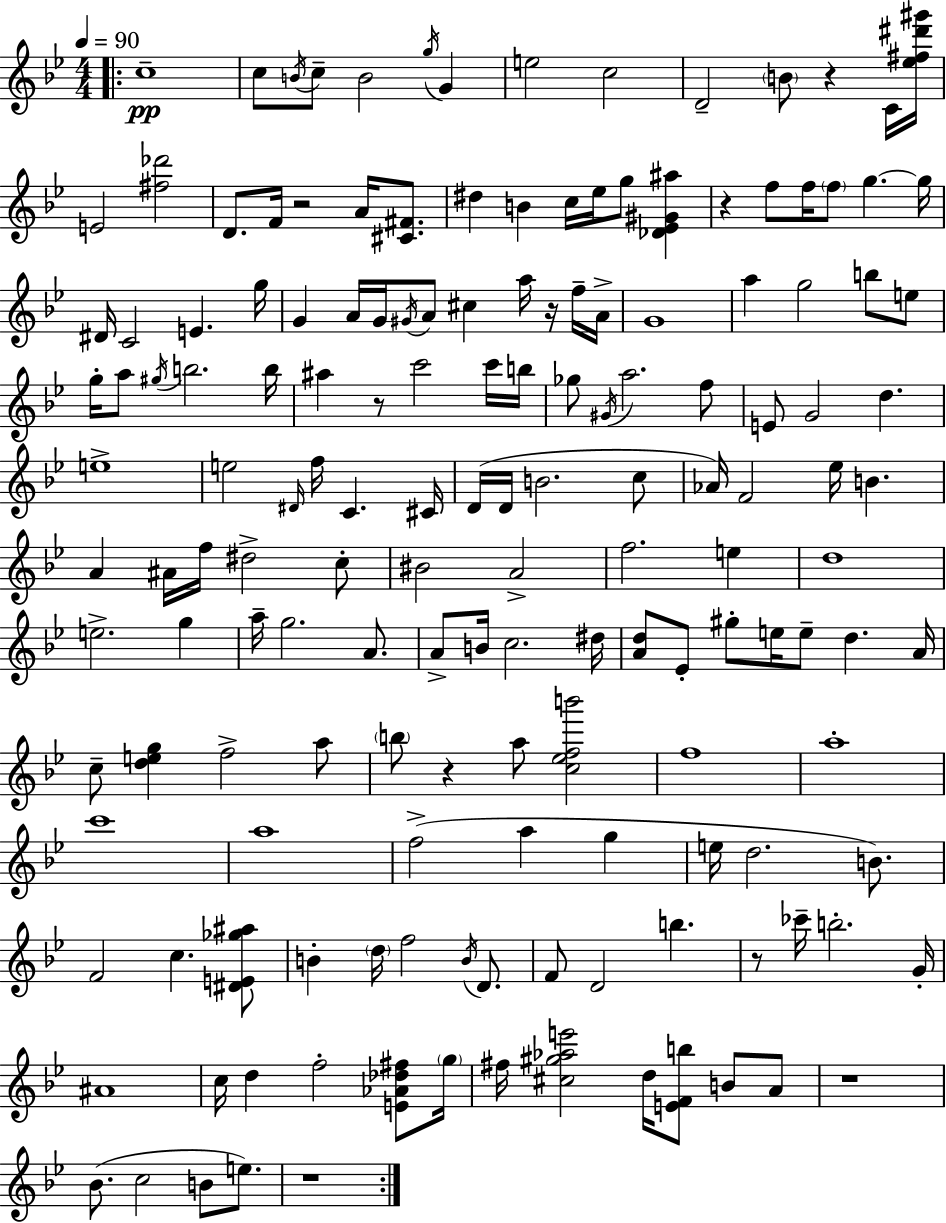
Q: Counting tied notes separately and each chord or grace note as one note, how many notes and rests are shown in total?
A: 160